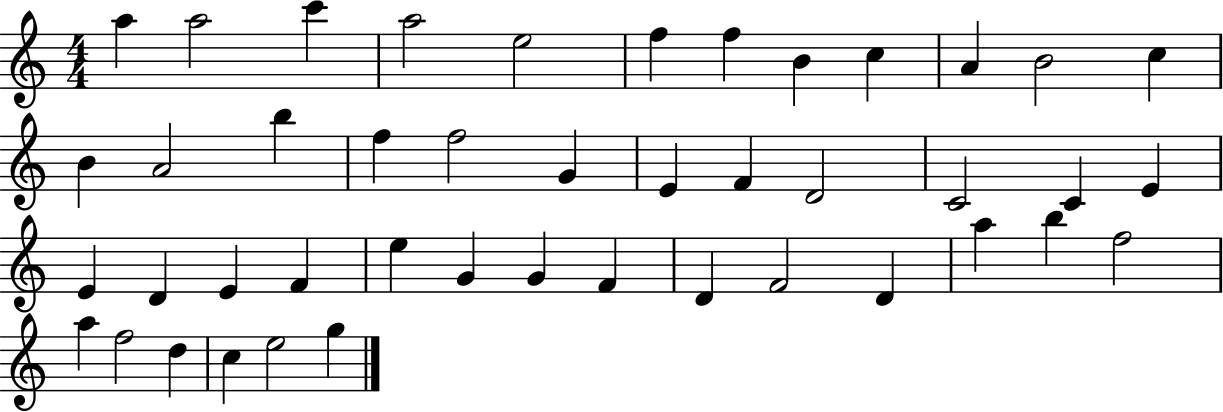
X:1
T:
M:4/4
L:1/8
K:C
a2 a4 c'2 | a4 e4 | f2 f2 B2 c2 | A2 B4 c2 |
B2 A4 b2 | f2 f4 G2 | E2 F2 D4 | C4 C2 E2 |
E2 D2 E2 F2 | e2 G2 G2 F2 | D2 F4 D2 | a2 b2 f4 |
a2 f4 d2 | c2 e4 g2 |]